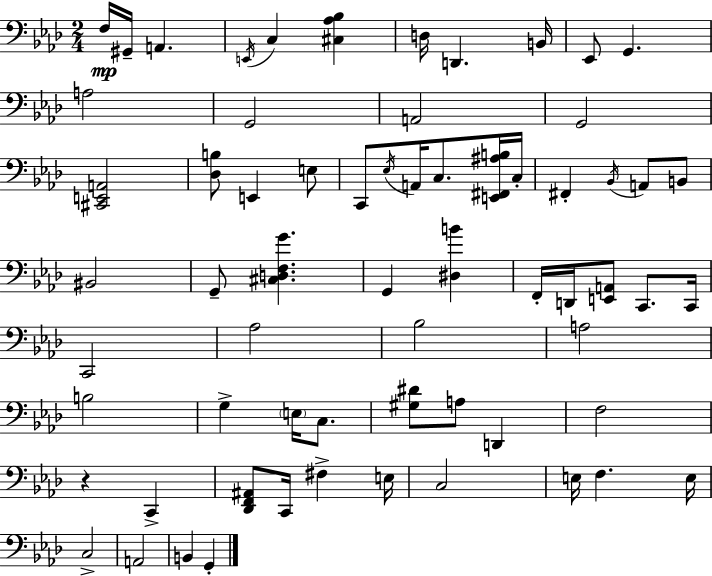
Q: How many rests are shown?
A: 1